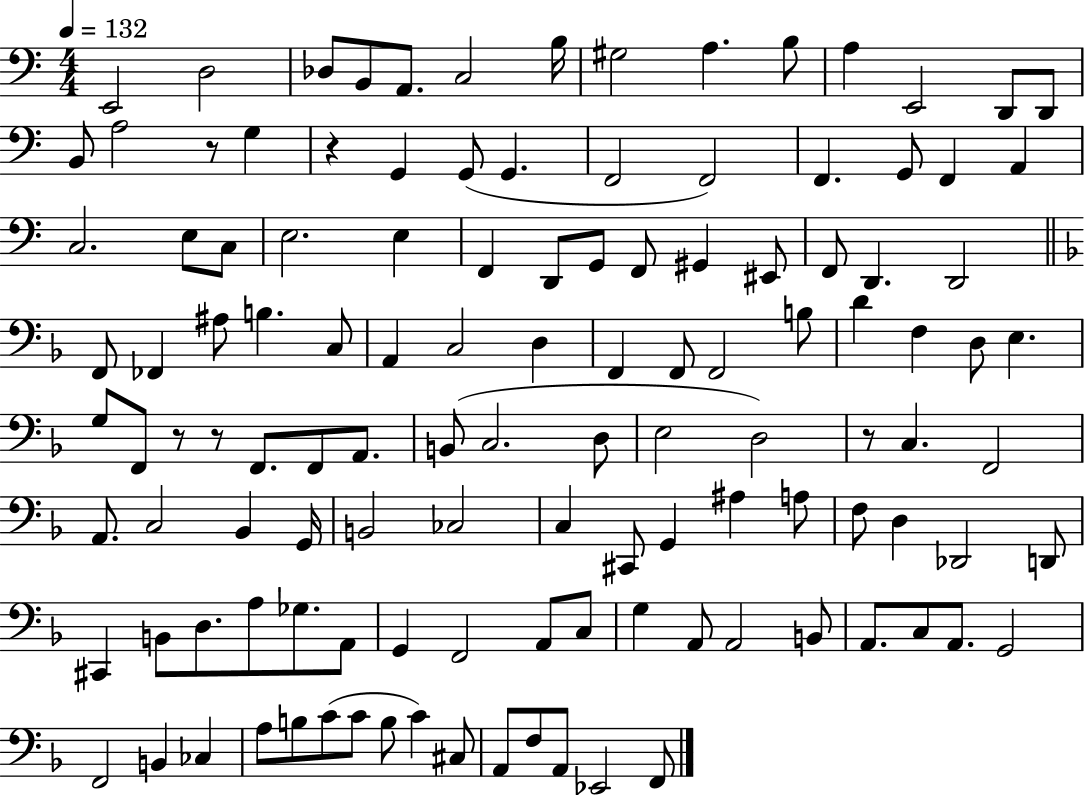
E2/h D3/h Db3/e B2/e A2/e. C3/h B3/s G#3/h A3/q. B3/e A3/q E2/h D2/e D2/e B2/e A3/h R/e G3/q R/q G2/q G2/e G2/q. F2/h F2/h F2/q. G2/e F2/q A2/q C3/h. E3/e C3/e E3/h. E3/q F2/q D2/e G2/e F2/e G#2/q E#2/e F2/e D2/q. D2/h F2/e Fb2/q A#3/e B3/q. C3/e A2/q C3/h D3/q F2/q F2/e F2/h B3/e D4/q F3/q D3/e E3/q. G3/e F2/e R/e R/e F2/e. F2/e A2/e. B2/e C3/h. D3/e E3/h D3/h R/e C3/q. F2/h A2/e. C3/h Bb2/q G2/s B2/h Cb3/h C3/q C#2/e G2/q A#3/q A3/e F3/e D3/q Db2/h D2/e C#2/q B2/e D3/e. A3/e Gb3/e. A2/e G2/q F2/h A2/e C3/e G3/q A2/e A2/h B2/e A2/e. C3/e A2/e. G2/h F2/h B2/q Cb3/q A3/e B3/e C4/e C4/e B3/e C4/q C#3/e A2/e F3/e A2/e Eb2/h F2/e